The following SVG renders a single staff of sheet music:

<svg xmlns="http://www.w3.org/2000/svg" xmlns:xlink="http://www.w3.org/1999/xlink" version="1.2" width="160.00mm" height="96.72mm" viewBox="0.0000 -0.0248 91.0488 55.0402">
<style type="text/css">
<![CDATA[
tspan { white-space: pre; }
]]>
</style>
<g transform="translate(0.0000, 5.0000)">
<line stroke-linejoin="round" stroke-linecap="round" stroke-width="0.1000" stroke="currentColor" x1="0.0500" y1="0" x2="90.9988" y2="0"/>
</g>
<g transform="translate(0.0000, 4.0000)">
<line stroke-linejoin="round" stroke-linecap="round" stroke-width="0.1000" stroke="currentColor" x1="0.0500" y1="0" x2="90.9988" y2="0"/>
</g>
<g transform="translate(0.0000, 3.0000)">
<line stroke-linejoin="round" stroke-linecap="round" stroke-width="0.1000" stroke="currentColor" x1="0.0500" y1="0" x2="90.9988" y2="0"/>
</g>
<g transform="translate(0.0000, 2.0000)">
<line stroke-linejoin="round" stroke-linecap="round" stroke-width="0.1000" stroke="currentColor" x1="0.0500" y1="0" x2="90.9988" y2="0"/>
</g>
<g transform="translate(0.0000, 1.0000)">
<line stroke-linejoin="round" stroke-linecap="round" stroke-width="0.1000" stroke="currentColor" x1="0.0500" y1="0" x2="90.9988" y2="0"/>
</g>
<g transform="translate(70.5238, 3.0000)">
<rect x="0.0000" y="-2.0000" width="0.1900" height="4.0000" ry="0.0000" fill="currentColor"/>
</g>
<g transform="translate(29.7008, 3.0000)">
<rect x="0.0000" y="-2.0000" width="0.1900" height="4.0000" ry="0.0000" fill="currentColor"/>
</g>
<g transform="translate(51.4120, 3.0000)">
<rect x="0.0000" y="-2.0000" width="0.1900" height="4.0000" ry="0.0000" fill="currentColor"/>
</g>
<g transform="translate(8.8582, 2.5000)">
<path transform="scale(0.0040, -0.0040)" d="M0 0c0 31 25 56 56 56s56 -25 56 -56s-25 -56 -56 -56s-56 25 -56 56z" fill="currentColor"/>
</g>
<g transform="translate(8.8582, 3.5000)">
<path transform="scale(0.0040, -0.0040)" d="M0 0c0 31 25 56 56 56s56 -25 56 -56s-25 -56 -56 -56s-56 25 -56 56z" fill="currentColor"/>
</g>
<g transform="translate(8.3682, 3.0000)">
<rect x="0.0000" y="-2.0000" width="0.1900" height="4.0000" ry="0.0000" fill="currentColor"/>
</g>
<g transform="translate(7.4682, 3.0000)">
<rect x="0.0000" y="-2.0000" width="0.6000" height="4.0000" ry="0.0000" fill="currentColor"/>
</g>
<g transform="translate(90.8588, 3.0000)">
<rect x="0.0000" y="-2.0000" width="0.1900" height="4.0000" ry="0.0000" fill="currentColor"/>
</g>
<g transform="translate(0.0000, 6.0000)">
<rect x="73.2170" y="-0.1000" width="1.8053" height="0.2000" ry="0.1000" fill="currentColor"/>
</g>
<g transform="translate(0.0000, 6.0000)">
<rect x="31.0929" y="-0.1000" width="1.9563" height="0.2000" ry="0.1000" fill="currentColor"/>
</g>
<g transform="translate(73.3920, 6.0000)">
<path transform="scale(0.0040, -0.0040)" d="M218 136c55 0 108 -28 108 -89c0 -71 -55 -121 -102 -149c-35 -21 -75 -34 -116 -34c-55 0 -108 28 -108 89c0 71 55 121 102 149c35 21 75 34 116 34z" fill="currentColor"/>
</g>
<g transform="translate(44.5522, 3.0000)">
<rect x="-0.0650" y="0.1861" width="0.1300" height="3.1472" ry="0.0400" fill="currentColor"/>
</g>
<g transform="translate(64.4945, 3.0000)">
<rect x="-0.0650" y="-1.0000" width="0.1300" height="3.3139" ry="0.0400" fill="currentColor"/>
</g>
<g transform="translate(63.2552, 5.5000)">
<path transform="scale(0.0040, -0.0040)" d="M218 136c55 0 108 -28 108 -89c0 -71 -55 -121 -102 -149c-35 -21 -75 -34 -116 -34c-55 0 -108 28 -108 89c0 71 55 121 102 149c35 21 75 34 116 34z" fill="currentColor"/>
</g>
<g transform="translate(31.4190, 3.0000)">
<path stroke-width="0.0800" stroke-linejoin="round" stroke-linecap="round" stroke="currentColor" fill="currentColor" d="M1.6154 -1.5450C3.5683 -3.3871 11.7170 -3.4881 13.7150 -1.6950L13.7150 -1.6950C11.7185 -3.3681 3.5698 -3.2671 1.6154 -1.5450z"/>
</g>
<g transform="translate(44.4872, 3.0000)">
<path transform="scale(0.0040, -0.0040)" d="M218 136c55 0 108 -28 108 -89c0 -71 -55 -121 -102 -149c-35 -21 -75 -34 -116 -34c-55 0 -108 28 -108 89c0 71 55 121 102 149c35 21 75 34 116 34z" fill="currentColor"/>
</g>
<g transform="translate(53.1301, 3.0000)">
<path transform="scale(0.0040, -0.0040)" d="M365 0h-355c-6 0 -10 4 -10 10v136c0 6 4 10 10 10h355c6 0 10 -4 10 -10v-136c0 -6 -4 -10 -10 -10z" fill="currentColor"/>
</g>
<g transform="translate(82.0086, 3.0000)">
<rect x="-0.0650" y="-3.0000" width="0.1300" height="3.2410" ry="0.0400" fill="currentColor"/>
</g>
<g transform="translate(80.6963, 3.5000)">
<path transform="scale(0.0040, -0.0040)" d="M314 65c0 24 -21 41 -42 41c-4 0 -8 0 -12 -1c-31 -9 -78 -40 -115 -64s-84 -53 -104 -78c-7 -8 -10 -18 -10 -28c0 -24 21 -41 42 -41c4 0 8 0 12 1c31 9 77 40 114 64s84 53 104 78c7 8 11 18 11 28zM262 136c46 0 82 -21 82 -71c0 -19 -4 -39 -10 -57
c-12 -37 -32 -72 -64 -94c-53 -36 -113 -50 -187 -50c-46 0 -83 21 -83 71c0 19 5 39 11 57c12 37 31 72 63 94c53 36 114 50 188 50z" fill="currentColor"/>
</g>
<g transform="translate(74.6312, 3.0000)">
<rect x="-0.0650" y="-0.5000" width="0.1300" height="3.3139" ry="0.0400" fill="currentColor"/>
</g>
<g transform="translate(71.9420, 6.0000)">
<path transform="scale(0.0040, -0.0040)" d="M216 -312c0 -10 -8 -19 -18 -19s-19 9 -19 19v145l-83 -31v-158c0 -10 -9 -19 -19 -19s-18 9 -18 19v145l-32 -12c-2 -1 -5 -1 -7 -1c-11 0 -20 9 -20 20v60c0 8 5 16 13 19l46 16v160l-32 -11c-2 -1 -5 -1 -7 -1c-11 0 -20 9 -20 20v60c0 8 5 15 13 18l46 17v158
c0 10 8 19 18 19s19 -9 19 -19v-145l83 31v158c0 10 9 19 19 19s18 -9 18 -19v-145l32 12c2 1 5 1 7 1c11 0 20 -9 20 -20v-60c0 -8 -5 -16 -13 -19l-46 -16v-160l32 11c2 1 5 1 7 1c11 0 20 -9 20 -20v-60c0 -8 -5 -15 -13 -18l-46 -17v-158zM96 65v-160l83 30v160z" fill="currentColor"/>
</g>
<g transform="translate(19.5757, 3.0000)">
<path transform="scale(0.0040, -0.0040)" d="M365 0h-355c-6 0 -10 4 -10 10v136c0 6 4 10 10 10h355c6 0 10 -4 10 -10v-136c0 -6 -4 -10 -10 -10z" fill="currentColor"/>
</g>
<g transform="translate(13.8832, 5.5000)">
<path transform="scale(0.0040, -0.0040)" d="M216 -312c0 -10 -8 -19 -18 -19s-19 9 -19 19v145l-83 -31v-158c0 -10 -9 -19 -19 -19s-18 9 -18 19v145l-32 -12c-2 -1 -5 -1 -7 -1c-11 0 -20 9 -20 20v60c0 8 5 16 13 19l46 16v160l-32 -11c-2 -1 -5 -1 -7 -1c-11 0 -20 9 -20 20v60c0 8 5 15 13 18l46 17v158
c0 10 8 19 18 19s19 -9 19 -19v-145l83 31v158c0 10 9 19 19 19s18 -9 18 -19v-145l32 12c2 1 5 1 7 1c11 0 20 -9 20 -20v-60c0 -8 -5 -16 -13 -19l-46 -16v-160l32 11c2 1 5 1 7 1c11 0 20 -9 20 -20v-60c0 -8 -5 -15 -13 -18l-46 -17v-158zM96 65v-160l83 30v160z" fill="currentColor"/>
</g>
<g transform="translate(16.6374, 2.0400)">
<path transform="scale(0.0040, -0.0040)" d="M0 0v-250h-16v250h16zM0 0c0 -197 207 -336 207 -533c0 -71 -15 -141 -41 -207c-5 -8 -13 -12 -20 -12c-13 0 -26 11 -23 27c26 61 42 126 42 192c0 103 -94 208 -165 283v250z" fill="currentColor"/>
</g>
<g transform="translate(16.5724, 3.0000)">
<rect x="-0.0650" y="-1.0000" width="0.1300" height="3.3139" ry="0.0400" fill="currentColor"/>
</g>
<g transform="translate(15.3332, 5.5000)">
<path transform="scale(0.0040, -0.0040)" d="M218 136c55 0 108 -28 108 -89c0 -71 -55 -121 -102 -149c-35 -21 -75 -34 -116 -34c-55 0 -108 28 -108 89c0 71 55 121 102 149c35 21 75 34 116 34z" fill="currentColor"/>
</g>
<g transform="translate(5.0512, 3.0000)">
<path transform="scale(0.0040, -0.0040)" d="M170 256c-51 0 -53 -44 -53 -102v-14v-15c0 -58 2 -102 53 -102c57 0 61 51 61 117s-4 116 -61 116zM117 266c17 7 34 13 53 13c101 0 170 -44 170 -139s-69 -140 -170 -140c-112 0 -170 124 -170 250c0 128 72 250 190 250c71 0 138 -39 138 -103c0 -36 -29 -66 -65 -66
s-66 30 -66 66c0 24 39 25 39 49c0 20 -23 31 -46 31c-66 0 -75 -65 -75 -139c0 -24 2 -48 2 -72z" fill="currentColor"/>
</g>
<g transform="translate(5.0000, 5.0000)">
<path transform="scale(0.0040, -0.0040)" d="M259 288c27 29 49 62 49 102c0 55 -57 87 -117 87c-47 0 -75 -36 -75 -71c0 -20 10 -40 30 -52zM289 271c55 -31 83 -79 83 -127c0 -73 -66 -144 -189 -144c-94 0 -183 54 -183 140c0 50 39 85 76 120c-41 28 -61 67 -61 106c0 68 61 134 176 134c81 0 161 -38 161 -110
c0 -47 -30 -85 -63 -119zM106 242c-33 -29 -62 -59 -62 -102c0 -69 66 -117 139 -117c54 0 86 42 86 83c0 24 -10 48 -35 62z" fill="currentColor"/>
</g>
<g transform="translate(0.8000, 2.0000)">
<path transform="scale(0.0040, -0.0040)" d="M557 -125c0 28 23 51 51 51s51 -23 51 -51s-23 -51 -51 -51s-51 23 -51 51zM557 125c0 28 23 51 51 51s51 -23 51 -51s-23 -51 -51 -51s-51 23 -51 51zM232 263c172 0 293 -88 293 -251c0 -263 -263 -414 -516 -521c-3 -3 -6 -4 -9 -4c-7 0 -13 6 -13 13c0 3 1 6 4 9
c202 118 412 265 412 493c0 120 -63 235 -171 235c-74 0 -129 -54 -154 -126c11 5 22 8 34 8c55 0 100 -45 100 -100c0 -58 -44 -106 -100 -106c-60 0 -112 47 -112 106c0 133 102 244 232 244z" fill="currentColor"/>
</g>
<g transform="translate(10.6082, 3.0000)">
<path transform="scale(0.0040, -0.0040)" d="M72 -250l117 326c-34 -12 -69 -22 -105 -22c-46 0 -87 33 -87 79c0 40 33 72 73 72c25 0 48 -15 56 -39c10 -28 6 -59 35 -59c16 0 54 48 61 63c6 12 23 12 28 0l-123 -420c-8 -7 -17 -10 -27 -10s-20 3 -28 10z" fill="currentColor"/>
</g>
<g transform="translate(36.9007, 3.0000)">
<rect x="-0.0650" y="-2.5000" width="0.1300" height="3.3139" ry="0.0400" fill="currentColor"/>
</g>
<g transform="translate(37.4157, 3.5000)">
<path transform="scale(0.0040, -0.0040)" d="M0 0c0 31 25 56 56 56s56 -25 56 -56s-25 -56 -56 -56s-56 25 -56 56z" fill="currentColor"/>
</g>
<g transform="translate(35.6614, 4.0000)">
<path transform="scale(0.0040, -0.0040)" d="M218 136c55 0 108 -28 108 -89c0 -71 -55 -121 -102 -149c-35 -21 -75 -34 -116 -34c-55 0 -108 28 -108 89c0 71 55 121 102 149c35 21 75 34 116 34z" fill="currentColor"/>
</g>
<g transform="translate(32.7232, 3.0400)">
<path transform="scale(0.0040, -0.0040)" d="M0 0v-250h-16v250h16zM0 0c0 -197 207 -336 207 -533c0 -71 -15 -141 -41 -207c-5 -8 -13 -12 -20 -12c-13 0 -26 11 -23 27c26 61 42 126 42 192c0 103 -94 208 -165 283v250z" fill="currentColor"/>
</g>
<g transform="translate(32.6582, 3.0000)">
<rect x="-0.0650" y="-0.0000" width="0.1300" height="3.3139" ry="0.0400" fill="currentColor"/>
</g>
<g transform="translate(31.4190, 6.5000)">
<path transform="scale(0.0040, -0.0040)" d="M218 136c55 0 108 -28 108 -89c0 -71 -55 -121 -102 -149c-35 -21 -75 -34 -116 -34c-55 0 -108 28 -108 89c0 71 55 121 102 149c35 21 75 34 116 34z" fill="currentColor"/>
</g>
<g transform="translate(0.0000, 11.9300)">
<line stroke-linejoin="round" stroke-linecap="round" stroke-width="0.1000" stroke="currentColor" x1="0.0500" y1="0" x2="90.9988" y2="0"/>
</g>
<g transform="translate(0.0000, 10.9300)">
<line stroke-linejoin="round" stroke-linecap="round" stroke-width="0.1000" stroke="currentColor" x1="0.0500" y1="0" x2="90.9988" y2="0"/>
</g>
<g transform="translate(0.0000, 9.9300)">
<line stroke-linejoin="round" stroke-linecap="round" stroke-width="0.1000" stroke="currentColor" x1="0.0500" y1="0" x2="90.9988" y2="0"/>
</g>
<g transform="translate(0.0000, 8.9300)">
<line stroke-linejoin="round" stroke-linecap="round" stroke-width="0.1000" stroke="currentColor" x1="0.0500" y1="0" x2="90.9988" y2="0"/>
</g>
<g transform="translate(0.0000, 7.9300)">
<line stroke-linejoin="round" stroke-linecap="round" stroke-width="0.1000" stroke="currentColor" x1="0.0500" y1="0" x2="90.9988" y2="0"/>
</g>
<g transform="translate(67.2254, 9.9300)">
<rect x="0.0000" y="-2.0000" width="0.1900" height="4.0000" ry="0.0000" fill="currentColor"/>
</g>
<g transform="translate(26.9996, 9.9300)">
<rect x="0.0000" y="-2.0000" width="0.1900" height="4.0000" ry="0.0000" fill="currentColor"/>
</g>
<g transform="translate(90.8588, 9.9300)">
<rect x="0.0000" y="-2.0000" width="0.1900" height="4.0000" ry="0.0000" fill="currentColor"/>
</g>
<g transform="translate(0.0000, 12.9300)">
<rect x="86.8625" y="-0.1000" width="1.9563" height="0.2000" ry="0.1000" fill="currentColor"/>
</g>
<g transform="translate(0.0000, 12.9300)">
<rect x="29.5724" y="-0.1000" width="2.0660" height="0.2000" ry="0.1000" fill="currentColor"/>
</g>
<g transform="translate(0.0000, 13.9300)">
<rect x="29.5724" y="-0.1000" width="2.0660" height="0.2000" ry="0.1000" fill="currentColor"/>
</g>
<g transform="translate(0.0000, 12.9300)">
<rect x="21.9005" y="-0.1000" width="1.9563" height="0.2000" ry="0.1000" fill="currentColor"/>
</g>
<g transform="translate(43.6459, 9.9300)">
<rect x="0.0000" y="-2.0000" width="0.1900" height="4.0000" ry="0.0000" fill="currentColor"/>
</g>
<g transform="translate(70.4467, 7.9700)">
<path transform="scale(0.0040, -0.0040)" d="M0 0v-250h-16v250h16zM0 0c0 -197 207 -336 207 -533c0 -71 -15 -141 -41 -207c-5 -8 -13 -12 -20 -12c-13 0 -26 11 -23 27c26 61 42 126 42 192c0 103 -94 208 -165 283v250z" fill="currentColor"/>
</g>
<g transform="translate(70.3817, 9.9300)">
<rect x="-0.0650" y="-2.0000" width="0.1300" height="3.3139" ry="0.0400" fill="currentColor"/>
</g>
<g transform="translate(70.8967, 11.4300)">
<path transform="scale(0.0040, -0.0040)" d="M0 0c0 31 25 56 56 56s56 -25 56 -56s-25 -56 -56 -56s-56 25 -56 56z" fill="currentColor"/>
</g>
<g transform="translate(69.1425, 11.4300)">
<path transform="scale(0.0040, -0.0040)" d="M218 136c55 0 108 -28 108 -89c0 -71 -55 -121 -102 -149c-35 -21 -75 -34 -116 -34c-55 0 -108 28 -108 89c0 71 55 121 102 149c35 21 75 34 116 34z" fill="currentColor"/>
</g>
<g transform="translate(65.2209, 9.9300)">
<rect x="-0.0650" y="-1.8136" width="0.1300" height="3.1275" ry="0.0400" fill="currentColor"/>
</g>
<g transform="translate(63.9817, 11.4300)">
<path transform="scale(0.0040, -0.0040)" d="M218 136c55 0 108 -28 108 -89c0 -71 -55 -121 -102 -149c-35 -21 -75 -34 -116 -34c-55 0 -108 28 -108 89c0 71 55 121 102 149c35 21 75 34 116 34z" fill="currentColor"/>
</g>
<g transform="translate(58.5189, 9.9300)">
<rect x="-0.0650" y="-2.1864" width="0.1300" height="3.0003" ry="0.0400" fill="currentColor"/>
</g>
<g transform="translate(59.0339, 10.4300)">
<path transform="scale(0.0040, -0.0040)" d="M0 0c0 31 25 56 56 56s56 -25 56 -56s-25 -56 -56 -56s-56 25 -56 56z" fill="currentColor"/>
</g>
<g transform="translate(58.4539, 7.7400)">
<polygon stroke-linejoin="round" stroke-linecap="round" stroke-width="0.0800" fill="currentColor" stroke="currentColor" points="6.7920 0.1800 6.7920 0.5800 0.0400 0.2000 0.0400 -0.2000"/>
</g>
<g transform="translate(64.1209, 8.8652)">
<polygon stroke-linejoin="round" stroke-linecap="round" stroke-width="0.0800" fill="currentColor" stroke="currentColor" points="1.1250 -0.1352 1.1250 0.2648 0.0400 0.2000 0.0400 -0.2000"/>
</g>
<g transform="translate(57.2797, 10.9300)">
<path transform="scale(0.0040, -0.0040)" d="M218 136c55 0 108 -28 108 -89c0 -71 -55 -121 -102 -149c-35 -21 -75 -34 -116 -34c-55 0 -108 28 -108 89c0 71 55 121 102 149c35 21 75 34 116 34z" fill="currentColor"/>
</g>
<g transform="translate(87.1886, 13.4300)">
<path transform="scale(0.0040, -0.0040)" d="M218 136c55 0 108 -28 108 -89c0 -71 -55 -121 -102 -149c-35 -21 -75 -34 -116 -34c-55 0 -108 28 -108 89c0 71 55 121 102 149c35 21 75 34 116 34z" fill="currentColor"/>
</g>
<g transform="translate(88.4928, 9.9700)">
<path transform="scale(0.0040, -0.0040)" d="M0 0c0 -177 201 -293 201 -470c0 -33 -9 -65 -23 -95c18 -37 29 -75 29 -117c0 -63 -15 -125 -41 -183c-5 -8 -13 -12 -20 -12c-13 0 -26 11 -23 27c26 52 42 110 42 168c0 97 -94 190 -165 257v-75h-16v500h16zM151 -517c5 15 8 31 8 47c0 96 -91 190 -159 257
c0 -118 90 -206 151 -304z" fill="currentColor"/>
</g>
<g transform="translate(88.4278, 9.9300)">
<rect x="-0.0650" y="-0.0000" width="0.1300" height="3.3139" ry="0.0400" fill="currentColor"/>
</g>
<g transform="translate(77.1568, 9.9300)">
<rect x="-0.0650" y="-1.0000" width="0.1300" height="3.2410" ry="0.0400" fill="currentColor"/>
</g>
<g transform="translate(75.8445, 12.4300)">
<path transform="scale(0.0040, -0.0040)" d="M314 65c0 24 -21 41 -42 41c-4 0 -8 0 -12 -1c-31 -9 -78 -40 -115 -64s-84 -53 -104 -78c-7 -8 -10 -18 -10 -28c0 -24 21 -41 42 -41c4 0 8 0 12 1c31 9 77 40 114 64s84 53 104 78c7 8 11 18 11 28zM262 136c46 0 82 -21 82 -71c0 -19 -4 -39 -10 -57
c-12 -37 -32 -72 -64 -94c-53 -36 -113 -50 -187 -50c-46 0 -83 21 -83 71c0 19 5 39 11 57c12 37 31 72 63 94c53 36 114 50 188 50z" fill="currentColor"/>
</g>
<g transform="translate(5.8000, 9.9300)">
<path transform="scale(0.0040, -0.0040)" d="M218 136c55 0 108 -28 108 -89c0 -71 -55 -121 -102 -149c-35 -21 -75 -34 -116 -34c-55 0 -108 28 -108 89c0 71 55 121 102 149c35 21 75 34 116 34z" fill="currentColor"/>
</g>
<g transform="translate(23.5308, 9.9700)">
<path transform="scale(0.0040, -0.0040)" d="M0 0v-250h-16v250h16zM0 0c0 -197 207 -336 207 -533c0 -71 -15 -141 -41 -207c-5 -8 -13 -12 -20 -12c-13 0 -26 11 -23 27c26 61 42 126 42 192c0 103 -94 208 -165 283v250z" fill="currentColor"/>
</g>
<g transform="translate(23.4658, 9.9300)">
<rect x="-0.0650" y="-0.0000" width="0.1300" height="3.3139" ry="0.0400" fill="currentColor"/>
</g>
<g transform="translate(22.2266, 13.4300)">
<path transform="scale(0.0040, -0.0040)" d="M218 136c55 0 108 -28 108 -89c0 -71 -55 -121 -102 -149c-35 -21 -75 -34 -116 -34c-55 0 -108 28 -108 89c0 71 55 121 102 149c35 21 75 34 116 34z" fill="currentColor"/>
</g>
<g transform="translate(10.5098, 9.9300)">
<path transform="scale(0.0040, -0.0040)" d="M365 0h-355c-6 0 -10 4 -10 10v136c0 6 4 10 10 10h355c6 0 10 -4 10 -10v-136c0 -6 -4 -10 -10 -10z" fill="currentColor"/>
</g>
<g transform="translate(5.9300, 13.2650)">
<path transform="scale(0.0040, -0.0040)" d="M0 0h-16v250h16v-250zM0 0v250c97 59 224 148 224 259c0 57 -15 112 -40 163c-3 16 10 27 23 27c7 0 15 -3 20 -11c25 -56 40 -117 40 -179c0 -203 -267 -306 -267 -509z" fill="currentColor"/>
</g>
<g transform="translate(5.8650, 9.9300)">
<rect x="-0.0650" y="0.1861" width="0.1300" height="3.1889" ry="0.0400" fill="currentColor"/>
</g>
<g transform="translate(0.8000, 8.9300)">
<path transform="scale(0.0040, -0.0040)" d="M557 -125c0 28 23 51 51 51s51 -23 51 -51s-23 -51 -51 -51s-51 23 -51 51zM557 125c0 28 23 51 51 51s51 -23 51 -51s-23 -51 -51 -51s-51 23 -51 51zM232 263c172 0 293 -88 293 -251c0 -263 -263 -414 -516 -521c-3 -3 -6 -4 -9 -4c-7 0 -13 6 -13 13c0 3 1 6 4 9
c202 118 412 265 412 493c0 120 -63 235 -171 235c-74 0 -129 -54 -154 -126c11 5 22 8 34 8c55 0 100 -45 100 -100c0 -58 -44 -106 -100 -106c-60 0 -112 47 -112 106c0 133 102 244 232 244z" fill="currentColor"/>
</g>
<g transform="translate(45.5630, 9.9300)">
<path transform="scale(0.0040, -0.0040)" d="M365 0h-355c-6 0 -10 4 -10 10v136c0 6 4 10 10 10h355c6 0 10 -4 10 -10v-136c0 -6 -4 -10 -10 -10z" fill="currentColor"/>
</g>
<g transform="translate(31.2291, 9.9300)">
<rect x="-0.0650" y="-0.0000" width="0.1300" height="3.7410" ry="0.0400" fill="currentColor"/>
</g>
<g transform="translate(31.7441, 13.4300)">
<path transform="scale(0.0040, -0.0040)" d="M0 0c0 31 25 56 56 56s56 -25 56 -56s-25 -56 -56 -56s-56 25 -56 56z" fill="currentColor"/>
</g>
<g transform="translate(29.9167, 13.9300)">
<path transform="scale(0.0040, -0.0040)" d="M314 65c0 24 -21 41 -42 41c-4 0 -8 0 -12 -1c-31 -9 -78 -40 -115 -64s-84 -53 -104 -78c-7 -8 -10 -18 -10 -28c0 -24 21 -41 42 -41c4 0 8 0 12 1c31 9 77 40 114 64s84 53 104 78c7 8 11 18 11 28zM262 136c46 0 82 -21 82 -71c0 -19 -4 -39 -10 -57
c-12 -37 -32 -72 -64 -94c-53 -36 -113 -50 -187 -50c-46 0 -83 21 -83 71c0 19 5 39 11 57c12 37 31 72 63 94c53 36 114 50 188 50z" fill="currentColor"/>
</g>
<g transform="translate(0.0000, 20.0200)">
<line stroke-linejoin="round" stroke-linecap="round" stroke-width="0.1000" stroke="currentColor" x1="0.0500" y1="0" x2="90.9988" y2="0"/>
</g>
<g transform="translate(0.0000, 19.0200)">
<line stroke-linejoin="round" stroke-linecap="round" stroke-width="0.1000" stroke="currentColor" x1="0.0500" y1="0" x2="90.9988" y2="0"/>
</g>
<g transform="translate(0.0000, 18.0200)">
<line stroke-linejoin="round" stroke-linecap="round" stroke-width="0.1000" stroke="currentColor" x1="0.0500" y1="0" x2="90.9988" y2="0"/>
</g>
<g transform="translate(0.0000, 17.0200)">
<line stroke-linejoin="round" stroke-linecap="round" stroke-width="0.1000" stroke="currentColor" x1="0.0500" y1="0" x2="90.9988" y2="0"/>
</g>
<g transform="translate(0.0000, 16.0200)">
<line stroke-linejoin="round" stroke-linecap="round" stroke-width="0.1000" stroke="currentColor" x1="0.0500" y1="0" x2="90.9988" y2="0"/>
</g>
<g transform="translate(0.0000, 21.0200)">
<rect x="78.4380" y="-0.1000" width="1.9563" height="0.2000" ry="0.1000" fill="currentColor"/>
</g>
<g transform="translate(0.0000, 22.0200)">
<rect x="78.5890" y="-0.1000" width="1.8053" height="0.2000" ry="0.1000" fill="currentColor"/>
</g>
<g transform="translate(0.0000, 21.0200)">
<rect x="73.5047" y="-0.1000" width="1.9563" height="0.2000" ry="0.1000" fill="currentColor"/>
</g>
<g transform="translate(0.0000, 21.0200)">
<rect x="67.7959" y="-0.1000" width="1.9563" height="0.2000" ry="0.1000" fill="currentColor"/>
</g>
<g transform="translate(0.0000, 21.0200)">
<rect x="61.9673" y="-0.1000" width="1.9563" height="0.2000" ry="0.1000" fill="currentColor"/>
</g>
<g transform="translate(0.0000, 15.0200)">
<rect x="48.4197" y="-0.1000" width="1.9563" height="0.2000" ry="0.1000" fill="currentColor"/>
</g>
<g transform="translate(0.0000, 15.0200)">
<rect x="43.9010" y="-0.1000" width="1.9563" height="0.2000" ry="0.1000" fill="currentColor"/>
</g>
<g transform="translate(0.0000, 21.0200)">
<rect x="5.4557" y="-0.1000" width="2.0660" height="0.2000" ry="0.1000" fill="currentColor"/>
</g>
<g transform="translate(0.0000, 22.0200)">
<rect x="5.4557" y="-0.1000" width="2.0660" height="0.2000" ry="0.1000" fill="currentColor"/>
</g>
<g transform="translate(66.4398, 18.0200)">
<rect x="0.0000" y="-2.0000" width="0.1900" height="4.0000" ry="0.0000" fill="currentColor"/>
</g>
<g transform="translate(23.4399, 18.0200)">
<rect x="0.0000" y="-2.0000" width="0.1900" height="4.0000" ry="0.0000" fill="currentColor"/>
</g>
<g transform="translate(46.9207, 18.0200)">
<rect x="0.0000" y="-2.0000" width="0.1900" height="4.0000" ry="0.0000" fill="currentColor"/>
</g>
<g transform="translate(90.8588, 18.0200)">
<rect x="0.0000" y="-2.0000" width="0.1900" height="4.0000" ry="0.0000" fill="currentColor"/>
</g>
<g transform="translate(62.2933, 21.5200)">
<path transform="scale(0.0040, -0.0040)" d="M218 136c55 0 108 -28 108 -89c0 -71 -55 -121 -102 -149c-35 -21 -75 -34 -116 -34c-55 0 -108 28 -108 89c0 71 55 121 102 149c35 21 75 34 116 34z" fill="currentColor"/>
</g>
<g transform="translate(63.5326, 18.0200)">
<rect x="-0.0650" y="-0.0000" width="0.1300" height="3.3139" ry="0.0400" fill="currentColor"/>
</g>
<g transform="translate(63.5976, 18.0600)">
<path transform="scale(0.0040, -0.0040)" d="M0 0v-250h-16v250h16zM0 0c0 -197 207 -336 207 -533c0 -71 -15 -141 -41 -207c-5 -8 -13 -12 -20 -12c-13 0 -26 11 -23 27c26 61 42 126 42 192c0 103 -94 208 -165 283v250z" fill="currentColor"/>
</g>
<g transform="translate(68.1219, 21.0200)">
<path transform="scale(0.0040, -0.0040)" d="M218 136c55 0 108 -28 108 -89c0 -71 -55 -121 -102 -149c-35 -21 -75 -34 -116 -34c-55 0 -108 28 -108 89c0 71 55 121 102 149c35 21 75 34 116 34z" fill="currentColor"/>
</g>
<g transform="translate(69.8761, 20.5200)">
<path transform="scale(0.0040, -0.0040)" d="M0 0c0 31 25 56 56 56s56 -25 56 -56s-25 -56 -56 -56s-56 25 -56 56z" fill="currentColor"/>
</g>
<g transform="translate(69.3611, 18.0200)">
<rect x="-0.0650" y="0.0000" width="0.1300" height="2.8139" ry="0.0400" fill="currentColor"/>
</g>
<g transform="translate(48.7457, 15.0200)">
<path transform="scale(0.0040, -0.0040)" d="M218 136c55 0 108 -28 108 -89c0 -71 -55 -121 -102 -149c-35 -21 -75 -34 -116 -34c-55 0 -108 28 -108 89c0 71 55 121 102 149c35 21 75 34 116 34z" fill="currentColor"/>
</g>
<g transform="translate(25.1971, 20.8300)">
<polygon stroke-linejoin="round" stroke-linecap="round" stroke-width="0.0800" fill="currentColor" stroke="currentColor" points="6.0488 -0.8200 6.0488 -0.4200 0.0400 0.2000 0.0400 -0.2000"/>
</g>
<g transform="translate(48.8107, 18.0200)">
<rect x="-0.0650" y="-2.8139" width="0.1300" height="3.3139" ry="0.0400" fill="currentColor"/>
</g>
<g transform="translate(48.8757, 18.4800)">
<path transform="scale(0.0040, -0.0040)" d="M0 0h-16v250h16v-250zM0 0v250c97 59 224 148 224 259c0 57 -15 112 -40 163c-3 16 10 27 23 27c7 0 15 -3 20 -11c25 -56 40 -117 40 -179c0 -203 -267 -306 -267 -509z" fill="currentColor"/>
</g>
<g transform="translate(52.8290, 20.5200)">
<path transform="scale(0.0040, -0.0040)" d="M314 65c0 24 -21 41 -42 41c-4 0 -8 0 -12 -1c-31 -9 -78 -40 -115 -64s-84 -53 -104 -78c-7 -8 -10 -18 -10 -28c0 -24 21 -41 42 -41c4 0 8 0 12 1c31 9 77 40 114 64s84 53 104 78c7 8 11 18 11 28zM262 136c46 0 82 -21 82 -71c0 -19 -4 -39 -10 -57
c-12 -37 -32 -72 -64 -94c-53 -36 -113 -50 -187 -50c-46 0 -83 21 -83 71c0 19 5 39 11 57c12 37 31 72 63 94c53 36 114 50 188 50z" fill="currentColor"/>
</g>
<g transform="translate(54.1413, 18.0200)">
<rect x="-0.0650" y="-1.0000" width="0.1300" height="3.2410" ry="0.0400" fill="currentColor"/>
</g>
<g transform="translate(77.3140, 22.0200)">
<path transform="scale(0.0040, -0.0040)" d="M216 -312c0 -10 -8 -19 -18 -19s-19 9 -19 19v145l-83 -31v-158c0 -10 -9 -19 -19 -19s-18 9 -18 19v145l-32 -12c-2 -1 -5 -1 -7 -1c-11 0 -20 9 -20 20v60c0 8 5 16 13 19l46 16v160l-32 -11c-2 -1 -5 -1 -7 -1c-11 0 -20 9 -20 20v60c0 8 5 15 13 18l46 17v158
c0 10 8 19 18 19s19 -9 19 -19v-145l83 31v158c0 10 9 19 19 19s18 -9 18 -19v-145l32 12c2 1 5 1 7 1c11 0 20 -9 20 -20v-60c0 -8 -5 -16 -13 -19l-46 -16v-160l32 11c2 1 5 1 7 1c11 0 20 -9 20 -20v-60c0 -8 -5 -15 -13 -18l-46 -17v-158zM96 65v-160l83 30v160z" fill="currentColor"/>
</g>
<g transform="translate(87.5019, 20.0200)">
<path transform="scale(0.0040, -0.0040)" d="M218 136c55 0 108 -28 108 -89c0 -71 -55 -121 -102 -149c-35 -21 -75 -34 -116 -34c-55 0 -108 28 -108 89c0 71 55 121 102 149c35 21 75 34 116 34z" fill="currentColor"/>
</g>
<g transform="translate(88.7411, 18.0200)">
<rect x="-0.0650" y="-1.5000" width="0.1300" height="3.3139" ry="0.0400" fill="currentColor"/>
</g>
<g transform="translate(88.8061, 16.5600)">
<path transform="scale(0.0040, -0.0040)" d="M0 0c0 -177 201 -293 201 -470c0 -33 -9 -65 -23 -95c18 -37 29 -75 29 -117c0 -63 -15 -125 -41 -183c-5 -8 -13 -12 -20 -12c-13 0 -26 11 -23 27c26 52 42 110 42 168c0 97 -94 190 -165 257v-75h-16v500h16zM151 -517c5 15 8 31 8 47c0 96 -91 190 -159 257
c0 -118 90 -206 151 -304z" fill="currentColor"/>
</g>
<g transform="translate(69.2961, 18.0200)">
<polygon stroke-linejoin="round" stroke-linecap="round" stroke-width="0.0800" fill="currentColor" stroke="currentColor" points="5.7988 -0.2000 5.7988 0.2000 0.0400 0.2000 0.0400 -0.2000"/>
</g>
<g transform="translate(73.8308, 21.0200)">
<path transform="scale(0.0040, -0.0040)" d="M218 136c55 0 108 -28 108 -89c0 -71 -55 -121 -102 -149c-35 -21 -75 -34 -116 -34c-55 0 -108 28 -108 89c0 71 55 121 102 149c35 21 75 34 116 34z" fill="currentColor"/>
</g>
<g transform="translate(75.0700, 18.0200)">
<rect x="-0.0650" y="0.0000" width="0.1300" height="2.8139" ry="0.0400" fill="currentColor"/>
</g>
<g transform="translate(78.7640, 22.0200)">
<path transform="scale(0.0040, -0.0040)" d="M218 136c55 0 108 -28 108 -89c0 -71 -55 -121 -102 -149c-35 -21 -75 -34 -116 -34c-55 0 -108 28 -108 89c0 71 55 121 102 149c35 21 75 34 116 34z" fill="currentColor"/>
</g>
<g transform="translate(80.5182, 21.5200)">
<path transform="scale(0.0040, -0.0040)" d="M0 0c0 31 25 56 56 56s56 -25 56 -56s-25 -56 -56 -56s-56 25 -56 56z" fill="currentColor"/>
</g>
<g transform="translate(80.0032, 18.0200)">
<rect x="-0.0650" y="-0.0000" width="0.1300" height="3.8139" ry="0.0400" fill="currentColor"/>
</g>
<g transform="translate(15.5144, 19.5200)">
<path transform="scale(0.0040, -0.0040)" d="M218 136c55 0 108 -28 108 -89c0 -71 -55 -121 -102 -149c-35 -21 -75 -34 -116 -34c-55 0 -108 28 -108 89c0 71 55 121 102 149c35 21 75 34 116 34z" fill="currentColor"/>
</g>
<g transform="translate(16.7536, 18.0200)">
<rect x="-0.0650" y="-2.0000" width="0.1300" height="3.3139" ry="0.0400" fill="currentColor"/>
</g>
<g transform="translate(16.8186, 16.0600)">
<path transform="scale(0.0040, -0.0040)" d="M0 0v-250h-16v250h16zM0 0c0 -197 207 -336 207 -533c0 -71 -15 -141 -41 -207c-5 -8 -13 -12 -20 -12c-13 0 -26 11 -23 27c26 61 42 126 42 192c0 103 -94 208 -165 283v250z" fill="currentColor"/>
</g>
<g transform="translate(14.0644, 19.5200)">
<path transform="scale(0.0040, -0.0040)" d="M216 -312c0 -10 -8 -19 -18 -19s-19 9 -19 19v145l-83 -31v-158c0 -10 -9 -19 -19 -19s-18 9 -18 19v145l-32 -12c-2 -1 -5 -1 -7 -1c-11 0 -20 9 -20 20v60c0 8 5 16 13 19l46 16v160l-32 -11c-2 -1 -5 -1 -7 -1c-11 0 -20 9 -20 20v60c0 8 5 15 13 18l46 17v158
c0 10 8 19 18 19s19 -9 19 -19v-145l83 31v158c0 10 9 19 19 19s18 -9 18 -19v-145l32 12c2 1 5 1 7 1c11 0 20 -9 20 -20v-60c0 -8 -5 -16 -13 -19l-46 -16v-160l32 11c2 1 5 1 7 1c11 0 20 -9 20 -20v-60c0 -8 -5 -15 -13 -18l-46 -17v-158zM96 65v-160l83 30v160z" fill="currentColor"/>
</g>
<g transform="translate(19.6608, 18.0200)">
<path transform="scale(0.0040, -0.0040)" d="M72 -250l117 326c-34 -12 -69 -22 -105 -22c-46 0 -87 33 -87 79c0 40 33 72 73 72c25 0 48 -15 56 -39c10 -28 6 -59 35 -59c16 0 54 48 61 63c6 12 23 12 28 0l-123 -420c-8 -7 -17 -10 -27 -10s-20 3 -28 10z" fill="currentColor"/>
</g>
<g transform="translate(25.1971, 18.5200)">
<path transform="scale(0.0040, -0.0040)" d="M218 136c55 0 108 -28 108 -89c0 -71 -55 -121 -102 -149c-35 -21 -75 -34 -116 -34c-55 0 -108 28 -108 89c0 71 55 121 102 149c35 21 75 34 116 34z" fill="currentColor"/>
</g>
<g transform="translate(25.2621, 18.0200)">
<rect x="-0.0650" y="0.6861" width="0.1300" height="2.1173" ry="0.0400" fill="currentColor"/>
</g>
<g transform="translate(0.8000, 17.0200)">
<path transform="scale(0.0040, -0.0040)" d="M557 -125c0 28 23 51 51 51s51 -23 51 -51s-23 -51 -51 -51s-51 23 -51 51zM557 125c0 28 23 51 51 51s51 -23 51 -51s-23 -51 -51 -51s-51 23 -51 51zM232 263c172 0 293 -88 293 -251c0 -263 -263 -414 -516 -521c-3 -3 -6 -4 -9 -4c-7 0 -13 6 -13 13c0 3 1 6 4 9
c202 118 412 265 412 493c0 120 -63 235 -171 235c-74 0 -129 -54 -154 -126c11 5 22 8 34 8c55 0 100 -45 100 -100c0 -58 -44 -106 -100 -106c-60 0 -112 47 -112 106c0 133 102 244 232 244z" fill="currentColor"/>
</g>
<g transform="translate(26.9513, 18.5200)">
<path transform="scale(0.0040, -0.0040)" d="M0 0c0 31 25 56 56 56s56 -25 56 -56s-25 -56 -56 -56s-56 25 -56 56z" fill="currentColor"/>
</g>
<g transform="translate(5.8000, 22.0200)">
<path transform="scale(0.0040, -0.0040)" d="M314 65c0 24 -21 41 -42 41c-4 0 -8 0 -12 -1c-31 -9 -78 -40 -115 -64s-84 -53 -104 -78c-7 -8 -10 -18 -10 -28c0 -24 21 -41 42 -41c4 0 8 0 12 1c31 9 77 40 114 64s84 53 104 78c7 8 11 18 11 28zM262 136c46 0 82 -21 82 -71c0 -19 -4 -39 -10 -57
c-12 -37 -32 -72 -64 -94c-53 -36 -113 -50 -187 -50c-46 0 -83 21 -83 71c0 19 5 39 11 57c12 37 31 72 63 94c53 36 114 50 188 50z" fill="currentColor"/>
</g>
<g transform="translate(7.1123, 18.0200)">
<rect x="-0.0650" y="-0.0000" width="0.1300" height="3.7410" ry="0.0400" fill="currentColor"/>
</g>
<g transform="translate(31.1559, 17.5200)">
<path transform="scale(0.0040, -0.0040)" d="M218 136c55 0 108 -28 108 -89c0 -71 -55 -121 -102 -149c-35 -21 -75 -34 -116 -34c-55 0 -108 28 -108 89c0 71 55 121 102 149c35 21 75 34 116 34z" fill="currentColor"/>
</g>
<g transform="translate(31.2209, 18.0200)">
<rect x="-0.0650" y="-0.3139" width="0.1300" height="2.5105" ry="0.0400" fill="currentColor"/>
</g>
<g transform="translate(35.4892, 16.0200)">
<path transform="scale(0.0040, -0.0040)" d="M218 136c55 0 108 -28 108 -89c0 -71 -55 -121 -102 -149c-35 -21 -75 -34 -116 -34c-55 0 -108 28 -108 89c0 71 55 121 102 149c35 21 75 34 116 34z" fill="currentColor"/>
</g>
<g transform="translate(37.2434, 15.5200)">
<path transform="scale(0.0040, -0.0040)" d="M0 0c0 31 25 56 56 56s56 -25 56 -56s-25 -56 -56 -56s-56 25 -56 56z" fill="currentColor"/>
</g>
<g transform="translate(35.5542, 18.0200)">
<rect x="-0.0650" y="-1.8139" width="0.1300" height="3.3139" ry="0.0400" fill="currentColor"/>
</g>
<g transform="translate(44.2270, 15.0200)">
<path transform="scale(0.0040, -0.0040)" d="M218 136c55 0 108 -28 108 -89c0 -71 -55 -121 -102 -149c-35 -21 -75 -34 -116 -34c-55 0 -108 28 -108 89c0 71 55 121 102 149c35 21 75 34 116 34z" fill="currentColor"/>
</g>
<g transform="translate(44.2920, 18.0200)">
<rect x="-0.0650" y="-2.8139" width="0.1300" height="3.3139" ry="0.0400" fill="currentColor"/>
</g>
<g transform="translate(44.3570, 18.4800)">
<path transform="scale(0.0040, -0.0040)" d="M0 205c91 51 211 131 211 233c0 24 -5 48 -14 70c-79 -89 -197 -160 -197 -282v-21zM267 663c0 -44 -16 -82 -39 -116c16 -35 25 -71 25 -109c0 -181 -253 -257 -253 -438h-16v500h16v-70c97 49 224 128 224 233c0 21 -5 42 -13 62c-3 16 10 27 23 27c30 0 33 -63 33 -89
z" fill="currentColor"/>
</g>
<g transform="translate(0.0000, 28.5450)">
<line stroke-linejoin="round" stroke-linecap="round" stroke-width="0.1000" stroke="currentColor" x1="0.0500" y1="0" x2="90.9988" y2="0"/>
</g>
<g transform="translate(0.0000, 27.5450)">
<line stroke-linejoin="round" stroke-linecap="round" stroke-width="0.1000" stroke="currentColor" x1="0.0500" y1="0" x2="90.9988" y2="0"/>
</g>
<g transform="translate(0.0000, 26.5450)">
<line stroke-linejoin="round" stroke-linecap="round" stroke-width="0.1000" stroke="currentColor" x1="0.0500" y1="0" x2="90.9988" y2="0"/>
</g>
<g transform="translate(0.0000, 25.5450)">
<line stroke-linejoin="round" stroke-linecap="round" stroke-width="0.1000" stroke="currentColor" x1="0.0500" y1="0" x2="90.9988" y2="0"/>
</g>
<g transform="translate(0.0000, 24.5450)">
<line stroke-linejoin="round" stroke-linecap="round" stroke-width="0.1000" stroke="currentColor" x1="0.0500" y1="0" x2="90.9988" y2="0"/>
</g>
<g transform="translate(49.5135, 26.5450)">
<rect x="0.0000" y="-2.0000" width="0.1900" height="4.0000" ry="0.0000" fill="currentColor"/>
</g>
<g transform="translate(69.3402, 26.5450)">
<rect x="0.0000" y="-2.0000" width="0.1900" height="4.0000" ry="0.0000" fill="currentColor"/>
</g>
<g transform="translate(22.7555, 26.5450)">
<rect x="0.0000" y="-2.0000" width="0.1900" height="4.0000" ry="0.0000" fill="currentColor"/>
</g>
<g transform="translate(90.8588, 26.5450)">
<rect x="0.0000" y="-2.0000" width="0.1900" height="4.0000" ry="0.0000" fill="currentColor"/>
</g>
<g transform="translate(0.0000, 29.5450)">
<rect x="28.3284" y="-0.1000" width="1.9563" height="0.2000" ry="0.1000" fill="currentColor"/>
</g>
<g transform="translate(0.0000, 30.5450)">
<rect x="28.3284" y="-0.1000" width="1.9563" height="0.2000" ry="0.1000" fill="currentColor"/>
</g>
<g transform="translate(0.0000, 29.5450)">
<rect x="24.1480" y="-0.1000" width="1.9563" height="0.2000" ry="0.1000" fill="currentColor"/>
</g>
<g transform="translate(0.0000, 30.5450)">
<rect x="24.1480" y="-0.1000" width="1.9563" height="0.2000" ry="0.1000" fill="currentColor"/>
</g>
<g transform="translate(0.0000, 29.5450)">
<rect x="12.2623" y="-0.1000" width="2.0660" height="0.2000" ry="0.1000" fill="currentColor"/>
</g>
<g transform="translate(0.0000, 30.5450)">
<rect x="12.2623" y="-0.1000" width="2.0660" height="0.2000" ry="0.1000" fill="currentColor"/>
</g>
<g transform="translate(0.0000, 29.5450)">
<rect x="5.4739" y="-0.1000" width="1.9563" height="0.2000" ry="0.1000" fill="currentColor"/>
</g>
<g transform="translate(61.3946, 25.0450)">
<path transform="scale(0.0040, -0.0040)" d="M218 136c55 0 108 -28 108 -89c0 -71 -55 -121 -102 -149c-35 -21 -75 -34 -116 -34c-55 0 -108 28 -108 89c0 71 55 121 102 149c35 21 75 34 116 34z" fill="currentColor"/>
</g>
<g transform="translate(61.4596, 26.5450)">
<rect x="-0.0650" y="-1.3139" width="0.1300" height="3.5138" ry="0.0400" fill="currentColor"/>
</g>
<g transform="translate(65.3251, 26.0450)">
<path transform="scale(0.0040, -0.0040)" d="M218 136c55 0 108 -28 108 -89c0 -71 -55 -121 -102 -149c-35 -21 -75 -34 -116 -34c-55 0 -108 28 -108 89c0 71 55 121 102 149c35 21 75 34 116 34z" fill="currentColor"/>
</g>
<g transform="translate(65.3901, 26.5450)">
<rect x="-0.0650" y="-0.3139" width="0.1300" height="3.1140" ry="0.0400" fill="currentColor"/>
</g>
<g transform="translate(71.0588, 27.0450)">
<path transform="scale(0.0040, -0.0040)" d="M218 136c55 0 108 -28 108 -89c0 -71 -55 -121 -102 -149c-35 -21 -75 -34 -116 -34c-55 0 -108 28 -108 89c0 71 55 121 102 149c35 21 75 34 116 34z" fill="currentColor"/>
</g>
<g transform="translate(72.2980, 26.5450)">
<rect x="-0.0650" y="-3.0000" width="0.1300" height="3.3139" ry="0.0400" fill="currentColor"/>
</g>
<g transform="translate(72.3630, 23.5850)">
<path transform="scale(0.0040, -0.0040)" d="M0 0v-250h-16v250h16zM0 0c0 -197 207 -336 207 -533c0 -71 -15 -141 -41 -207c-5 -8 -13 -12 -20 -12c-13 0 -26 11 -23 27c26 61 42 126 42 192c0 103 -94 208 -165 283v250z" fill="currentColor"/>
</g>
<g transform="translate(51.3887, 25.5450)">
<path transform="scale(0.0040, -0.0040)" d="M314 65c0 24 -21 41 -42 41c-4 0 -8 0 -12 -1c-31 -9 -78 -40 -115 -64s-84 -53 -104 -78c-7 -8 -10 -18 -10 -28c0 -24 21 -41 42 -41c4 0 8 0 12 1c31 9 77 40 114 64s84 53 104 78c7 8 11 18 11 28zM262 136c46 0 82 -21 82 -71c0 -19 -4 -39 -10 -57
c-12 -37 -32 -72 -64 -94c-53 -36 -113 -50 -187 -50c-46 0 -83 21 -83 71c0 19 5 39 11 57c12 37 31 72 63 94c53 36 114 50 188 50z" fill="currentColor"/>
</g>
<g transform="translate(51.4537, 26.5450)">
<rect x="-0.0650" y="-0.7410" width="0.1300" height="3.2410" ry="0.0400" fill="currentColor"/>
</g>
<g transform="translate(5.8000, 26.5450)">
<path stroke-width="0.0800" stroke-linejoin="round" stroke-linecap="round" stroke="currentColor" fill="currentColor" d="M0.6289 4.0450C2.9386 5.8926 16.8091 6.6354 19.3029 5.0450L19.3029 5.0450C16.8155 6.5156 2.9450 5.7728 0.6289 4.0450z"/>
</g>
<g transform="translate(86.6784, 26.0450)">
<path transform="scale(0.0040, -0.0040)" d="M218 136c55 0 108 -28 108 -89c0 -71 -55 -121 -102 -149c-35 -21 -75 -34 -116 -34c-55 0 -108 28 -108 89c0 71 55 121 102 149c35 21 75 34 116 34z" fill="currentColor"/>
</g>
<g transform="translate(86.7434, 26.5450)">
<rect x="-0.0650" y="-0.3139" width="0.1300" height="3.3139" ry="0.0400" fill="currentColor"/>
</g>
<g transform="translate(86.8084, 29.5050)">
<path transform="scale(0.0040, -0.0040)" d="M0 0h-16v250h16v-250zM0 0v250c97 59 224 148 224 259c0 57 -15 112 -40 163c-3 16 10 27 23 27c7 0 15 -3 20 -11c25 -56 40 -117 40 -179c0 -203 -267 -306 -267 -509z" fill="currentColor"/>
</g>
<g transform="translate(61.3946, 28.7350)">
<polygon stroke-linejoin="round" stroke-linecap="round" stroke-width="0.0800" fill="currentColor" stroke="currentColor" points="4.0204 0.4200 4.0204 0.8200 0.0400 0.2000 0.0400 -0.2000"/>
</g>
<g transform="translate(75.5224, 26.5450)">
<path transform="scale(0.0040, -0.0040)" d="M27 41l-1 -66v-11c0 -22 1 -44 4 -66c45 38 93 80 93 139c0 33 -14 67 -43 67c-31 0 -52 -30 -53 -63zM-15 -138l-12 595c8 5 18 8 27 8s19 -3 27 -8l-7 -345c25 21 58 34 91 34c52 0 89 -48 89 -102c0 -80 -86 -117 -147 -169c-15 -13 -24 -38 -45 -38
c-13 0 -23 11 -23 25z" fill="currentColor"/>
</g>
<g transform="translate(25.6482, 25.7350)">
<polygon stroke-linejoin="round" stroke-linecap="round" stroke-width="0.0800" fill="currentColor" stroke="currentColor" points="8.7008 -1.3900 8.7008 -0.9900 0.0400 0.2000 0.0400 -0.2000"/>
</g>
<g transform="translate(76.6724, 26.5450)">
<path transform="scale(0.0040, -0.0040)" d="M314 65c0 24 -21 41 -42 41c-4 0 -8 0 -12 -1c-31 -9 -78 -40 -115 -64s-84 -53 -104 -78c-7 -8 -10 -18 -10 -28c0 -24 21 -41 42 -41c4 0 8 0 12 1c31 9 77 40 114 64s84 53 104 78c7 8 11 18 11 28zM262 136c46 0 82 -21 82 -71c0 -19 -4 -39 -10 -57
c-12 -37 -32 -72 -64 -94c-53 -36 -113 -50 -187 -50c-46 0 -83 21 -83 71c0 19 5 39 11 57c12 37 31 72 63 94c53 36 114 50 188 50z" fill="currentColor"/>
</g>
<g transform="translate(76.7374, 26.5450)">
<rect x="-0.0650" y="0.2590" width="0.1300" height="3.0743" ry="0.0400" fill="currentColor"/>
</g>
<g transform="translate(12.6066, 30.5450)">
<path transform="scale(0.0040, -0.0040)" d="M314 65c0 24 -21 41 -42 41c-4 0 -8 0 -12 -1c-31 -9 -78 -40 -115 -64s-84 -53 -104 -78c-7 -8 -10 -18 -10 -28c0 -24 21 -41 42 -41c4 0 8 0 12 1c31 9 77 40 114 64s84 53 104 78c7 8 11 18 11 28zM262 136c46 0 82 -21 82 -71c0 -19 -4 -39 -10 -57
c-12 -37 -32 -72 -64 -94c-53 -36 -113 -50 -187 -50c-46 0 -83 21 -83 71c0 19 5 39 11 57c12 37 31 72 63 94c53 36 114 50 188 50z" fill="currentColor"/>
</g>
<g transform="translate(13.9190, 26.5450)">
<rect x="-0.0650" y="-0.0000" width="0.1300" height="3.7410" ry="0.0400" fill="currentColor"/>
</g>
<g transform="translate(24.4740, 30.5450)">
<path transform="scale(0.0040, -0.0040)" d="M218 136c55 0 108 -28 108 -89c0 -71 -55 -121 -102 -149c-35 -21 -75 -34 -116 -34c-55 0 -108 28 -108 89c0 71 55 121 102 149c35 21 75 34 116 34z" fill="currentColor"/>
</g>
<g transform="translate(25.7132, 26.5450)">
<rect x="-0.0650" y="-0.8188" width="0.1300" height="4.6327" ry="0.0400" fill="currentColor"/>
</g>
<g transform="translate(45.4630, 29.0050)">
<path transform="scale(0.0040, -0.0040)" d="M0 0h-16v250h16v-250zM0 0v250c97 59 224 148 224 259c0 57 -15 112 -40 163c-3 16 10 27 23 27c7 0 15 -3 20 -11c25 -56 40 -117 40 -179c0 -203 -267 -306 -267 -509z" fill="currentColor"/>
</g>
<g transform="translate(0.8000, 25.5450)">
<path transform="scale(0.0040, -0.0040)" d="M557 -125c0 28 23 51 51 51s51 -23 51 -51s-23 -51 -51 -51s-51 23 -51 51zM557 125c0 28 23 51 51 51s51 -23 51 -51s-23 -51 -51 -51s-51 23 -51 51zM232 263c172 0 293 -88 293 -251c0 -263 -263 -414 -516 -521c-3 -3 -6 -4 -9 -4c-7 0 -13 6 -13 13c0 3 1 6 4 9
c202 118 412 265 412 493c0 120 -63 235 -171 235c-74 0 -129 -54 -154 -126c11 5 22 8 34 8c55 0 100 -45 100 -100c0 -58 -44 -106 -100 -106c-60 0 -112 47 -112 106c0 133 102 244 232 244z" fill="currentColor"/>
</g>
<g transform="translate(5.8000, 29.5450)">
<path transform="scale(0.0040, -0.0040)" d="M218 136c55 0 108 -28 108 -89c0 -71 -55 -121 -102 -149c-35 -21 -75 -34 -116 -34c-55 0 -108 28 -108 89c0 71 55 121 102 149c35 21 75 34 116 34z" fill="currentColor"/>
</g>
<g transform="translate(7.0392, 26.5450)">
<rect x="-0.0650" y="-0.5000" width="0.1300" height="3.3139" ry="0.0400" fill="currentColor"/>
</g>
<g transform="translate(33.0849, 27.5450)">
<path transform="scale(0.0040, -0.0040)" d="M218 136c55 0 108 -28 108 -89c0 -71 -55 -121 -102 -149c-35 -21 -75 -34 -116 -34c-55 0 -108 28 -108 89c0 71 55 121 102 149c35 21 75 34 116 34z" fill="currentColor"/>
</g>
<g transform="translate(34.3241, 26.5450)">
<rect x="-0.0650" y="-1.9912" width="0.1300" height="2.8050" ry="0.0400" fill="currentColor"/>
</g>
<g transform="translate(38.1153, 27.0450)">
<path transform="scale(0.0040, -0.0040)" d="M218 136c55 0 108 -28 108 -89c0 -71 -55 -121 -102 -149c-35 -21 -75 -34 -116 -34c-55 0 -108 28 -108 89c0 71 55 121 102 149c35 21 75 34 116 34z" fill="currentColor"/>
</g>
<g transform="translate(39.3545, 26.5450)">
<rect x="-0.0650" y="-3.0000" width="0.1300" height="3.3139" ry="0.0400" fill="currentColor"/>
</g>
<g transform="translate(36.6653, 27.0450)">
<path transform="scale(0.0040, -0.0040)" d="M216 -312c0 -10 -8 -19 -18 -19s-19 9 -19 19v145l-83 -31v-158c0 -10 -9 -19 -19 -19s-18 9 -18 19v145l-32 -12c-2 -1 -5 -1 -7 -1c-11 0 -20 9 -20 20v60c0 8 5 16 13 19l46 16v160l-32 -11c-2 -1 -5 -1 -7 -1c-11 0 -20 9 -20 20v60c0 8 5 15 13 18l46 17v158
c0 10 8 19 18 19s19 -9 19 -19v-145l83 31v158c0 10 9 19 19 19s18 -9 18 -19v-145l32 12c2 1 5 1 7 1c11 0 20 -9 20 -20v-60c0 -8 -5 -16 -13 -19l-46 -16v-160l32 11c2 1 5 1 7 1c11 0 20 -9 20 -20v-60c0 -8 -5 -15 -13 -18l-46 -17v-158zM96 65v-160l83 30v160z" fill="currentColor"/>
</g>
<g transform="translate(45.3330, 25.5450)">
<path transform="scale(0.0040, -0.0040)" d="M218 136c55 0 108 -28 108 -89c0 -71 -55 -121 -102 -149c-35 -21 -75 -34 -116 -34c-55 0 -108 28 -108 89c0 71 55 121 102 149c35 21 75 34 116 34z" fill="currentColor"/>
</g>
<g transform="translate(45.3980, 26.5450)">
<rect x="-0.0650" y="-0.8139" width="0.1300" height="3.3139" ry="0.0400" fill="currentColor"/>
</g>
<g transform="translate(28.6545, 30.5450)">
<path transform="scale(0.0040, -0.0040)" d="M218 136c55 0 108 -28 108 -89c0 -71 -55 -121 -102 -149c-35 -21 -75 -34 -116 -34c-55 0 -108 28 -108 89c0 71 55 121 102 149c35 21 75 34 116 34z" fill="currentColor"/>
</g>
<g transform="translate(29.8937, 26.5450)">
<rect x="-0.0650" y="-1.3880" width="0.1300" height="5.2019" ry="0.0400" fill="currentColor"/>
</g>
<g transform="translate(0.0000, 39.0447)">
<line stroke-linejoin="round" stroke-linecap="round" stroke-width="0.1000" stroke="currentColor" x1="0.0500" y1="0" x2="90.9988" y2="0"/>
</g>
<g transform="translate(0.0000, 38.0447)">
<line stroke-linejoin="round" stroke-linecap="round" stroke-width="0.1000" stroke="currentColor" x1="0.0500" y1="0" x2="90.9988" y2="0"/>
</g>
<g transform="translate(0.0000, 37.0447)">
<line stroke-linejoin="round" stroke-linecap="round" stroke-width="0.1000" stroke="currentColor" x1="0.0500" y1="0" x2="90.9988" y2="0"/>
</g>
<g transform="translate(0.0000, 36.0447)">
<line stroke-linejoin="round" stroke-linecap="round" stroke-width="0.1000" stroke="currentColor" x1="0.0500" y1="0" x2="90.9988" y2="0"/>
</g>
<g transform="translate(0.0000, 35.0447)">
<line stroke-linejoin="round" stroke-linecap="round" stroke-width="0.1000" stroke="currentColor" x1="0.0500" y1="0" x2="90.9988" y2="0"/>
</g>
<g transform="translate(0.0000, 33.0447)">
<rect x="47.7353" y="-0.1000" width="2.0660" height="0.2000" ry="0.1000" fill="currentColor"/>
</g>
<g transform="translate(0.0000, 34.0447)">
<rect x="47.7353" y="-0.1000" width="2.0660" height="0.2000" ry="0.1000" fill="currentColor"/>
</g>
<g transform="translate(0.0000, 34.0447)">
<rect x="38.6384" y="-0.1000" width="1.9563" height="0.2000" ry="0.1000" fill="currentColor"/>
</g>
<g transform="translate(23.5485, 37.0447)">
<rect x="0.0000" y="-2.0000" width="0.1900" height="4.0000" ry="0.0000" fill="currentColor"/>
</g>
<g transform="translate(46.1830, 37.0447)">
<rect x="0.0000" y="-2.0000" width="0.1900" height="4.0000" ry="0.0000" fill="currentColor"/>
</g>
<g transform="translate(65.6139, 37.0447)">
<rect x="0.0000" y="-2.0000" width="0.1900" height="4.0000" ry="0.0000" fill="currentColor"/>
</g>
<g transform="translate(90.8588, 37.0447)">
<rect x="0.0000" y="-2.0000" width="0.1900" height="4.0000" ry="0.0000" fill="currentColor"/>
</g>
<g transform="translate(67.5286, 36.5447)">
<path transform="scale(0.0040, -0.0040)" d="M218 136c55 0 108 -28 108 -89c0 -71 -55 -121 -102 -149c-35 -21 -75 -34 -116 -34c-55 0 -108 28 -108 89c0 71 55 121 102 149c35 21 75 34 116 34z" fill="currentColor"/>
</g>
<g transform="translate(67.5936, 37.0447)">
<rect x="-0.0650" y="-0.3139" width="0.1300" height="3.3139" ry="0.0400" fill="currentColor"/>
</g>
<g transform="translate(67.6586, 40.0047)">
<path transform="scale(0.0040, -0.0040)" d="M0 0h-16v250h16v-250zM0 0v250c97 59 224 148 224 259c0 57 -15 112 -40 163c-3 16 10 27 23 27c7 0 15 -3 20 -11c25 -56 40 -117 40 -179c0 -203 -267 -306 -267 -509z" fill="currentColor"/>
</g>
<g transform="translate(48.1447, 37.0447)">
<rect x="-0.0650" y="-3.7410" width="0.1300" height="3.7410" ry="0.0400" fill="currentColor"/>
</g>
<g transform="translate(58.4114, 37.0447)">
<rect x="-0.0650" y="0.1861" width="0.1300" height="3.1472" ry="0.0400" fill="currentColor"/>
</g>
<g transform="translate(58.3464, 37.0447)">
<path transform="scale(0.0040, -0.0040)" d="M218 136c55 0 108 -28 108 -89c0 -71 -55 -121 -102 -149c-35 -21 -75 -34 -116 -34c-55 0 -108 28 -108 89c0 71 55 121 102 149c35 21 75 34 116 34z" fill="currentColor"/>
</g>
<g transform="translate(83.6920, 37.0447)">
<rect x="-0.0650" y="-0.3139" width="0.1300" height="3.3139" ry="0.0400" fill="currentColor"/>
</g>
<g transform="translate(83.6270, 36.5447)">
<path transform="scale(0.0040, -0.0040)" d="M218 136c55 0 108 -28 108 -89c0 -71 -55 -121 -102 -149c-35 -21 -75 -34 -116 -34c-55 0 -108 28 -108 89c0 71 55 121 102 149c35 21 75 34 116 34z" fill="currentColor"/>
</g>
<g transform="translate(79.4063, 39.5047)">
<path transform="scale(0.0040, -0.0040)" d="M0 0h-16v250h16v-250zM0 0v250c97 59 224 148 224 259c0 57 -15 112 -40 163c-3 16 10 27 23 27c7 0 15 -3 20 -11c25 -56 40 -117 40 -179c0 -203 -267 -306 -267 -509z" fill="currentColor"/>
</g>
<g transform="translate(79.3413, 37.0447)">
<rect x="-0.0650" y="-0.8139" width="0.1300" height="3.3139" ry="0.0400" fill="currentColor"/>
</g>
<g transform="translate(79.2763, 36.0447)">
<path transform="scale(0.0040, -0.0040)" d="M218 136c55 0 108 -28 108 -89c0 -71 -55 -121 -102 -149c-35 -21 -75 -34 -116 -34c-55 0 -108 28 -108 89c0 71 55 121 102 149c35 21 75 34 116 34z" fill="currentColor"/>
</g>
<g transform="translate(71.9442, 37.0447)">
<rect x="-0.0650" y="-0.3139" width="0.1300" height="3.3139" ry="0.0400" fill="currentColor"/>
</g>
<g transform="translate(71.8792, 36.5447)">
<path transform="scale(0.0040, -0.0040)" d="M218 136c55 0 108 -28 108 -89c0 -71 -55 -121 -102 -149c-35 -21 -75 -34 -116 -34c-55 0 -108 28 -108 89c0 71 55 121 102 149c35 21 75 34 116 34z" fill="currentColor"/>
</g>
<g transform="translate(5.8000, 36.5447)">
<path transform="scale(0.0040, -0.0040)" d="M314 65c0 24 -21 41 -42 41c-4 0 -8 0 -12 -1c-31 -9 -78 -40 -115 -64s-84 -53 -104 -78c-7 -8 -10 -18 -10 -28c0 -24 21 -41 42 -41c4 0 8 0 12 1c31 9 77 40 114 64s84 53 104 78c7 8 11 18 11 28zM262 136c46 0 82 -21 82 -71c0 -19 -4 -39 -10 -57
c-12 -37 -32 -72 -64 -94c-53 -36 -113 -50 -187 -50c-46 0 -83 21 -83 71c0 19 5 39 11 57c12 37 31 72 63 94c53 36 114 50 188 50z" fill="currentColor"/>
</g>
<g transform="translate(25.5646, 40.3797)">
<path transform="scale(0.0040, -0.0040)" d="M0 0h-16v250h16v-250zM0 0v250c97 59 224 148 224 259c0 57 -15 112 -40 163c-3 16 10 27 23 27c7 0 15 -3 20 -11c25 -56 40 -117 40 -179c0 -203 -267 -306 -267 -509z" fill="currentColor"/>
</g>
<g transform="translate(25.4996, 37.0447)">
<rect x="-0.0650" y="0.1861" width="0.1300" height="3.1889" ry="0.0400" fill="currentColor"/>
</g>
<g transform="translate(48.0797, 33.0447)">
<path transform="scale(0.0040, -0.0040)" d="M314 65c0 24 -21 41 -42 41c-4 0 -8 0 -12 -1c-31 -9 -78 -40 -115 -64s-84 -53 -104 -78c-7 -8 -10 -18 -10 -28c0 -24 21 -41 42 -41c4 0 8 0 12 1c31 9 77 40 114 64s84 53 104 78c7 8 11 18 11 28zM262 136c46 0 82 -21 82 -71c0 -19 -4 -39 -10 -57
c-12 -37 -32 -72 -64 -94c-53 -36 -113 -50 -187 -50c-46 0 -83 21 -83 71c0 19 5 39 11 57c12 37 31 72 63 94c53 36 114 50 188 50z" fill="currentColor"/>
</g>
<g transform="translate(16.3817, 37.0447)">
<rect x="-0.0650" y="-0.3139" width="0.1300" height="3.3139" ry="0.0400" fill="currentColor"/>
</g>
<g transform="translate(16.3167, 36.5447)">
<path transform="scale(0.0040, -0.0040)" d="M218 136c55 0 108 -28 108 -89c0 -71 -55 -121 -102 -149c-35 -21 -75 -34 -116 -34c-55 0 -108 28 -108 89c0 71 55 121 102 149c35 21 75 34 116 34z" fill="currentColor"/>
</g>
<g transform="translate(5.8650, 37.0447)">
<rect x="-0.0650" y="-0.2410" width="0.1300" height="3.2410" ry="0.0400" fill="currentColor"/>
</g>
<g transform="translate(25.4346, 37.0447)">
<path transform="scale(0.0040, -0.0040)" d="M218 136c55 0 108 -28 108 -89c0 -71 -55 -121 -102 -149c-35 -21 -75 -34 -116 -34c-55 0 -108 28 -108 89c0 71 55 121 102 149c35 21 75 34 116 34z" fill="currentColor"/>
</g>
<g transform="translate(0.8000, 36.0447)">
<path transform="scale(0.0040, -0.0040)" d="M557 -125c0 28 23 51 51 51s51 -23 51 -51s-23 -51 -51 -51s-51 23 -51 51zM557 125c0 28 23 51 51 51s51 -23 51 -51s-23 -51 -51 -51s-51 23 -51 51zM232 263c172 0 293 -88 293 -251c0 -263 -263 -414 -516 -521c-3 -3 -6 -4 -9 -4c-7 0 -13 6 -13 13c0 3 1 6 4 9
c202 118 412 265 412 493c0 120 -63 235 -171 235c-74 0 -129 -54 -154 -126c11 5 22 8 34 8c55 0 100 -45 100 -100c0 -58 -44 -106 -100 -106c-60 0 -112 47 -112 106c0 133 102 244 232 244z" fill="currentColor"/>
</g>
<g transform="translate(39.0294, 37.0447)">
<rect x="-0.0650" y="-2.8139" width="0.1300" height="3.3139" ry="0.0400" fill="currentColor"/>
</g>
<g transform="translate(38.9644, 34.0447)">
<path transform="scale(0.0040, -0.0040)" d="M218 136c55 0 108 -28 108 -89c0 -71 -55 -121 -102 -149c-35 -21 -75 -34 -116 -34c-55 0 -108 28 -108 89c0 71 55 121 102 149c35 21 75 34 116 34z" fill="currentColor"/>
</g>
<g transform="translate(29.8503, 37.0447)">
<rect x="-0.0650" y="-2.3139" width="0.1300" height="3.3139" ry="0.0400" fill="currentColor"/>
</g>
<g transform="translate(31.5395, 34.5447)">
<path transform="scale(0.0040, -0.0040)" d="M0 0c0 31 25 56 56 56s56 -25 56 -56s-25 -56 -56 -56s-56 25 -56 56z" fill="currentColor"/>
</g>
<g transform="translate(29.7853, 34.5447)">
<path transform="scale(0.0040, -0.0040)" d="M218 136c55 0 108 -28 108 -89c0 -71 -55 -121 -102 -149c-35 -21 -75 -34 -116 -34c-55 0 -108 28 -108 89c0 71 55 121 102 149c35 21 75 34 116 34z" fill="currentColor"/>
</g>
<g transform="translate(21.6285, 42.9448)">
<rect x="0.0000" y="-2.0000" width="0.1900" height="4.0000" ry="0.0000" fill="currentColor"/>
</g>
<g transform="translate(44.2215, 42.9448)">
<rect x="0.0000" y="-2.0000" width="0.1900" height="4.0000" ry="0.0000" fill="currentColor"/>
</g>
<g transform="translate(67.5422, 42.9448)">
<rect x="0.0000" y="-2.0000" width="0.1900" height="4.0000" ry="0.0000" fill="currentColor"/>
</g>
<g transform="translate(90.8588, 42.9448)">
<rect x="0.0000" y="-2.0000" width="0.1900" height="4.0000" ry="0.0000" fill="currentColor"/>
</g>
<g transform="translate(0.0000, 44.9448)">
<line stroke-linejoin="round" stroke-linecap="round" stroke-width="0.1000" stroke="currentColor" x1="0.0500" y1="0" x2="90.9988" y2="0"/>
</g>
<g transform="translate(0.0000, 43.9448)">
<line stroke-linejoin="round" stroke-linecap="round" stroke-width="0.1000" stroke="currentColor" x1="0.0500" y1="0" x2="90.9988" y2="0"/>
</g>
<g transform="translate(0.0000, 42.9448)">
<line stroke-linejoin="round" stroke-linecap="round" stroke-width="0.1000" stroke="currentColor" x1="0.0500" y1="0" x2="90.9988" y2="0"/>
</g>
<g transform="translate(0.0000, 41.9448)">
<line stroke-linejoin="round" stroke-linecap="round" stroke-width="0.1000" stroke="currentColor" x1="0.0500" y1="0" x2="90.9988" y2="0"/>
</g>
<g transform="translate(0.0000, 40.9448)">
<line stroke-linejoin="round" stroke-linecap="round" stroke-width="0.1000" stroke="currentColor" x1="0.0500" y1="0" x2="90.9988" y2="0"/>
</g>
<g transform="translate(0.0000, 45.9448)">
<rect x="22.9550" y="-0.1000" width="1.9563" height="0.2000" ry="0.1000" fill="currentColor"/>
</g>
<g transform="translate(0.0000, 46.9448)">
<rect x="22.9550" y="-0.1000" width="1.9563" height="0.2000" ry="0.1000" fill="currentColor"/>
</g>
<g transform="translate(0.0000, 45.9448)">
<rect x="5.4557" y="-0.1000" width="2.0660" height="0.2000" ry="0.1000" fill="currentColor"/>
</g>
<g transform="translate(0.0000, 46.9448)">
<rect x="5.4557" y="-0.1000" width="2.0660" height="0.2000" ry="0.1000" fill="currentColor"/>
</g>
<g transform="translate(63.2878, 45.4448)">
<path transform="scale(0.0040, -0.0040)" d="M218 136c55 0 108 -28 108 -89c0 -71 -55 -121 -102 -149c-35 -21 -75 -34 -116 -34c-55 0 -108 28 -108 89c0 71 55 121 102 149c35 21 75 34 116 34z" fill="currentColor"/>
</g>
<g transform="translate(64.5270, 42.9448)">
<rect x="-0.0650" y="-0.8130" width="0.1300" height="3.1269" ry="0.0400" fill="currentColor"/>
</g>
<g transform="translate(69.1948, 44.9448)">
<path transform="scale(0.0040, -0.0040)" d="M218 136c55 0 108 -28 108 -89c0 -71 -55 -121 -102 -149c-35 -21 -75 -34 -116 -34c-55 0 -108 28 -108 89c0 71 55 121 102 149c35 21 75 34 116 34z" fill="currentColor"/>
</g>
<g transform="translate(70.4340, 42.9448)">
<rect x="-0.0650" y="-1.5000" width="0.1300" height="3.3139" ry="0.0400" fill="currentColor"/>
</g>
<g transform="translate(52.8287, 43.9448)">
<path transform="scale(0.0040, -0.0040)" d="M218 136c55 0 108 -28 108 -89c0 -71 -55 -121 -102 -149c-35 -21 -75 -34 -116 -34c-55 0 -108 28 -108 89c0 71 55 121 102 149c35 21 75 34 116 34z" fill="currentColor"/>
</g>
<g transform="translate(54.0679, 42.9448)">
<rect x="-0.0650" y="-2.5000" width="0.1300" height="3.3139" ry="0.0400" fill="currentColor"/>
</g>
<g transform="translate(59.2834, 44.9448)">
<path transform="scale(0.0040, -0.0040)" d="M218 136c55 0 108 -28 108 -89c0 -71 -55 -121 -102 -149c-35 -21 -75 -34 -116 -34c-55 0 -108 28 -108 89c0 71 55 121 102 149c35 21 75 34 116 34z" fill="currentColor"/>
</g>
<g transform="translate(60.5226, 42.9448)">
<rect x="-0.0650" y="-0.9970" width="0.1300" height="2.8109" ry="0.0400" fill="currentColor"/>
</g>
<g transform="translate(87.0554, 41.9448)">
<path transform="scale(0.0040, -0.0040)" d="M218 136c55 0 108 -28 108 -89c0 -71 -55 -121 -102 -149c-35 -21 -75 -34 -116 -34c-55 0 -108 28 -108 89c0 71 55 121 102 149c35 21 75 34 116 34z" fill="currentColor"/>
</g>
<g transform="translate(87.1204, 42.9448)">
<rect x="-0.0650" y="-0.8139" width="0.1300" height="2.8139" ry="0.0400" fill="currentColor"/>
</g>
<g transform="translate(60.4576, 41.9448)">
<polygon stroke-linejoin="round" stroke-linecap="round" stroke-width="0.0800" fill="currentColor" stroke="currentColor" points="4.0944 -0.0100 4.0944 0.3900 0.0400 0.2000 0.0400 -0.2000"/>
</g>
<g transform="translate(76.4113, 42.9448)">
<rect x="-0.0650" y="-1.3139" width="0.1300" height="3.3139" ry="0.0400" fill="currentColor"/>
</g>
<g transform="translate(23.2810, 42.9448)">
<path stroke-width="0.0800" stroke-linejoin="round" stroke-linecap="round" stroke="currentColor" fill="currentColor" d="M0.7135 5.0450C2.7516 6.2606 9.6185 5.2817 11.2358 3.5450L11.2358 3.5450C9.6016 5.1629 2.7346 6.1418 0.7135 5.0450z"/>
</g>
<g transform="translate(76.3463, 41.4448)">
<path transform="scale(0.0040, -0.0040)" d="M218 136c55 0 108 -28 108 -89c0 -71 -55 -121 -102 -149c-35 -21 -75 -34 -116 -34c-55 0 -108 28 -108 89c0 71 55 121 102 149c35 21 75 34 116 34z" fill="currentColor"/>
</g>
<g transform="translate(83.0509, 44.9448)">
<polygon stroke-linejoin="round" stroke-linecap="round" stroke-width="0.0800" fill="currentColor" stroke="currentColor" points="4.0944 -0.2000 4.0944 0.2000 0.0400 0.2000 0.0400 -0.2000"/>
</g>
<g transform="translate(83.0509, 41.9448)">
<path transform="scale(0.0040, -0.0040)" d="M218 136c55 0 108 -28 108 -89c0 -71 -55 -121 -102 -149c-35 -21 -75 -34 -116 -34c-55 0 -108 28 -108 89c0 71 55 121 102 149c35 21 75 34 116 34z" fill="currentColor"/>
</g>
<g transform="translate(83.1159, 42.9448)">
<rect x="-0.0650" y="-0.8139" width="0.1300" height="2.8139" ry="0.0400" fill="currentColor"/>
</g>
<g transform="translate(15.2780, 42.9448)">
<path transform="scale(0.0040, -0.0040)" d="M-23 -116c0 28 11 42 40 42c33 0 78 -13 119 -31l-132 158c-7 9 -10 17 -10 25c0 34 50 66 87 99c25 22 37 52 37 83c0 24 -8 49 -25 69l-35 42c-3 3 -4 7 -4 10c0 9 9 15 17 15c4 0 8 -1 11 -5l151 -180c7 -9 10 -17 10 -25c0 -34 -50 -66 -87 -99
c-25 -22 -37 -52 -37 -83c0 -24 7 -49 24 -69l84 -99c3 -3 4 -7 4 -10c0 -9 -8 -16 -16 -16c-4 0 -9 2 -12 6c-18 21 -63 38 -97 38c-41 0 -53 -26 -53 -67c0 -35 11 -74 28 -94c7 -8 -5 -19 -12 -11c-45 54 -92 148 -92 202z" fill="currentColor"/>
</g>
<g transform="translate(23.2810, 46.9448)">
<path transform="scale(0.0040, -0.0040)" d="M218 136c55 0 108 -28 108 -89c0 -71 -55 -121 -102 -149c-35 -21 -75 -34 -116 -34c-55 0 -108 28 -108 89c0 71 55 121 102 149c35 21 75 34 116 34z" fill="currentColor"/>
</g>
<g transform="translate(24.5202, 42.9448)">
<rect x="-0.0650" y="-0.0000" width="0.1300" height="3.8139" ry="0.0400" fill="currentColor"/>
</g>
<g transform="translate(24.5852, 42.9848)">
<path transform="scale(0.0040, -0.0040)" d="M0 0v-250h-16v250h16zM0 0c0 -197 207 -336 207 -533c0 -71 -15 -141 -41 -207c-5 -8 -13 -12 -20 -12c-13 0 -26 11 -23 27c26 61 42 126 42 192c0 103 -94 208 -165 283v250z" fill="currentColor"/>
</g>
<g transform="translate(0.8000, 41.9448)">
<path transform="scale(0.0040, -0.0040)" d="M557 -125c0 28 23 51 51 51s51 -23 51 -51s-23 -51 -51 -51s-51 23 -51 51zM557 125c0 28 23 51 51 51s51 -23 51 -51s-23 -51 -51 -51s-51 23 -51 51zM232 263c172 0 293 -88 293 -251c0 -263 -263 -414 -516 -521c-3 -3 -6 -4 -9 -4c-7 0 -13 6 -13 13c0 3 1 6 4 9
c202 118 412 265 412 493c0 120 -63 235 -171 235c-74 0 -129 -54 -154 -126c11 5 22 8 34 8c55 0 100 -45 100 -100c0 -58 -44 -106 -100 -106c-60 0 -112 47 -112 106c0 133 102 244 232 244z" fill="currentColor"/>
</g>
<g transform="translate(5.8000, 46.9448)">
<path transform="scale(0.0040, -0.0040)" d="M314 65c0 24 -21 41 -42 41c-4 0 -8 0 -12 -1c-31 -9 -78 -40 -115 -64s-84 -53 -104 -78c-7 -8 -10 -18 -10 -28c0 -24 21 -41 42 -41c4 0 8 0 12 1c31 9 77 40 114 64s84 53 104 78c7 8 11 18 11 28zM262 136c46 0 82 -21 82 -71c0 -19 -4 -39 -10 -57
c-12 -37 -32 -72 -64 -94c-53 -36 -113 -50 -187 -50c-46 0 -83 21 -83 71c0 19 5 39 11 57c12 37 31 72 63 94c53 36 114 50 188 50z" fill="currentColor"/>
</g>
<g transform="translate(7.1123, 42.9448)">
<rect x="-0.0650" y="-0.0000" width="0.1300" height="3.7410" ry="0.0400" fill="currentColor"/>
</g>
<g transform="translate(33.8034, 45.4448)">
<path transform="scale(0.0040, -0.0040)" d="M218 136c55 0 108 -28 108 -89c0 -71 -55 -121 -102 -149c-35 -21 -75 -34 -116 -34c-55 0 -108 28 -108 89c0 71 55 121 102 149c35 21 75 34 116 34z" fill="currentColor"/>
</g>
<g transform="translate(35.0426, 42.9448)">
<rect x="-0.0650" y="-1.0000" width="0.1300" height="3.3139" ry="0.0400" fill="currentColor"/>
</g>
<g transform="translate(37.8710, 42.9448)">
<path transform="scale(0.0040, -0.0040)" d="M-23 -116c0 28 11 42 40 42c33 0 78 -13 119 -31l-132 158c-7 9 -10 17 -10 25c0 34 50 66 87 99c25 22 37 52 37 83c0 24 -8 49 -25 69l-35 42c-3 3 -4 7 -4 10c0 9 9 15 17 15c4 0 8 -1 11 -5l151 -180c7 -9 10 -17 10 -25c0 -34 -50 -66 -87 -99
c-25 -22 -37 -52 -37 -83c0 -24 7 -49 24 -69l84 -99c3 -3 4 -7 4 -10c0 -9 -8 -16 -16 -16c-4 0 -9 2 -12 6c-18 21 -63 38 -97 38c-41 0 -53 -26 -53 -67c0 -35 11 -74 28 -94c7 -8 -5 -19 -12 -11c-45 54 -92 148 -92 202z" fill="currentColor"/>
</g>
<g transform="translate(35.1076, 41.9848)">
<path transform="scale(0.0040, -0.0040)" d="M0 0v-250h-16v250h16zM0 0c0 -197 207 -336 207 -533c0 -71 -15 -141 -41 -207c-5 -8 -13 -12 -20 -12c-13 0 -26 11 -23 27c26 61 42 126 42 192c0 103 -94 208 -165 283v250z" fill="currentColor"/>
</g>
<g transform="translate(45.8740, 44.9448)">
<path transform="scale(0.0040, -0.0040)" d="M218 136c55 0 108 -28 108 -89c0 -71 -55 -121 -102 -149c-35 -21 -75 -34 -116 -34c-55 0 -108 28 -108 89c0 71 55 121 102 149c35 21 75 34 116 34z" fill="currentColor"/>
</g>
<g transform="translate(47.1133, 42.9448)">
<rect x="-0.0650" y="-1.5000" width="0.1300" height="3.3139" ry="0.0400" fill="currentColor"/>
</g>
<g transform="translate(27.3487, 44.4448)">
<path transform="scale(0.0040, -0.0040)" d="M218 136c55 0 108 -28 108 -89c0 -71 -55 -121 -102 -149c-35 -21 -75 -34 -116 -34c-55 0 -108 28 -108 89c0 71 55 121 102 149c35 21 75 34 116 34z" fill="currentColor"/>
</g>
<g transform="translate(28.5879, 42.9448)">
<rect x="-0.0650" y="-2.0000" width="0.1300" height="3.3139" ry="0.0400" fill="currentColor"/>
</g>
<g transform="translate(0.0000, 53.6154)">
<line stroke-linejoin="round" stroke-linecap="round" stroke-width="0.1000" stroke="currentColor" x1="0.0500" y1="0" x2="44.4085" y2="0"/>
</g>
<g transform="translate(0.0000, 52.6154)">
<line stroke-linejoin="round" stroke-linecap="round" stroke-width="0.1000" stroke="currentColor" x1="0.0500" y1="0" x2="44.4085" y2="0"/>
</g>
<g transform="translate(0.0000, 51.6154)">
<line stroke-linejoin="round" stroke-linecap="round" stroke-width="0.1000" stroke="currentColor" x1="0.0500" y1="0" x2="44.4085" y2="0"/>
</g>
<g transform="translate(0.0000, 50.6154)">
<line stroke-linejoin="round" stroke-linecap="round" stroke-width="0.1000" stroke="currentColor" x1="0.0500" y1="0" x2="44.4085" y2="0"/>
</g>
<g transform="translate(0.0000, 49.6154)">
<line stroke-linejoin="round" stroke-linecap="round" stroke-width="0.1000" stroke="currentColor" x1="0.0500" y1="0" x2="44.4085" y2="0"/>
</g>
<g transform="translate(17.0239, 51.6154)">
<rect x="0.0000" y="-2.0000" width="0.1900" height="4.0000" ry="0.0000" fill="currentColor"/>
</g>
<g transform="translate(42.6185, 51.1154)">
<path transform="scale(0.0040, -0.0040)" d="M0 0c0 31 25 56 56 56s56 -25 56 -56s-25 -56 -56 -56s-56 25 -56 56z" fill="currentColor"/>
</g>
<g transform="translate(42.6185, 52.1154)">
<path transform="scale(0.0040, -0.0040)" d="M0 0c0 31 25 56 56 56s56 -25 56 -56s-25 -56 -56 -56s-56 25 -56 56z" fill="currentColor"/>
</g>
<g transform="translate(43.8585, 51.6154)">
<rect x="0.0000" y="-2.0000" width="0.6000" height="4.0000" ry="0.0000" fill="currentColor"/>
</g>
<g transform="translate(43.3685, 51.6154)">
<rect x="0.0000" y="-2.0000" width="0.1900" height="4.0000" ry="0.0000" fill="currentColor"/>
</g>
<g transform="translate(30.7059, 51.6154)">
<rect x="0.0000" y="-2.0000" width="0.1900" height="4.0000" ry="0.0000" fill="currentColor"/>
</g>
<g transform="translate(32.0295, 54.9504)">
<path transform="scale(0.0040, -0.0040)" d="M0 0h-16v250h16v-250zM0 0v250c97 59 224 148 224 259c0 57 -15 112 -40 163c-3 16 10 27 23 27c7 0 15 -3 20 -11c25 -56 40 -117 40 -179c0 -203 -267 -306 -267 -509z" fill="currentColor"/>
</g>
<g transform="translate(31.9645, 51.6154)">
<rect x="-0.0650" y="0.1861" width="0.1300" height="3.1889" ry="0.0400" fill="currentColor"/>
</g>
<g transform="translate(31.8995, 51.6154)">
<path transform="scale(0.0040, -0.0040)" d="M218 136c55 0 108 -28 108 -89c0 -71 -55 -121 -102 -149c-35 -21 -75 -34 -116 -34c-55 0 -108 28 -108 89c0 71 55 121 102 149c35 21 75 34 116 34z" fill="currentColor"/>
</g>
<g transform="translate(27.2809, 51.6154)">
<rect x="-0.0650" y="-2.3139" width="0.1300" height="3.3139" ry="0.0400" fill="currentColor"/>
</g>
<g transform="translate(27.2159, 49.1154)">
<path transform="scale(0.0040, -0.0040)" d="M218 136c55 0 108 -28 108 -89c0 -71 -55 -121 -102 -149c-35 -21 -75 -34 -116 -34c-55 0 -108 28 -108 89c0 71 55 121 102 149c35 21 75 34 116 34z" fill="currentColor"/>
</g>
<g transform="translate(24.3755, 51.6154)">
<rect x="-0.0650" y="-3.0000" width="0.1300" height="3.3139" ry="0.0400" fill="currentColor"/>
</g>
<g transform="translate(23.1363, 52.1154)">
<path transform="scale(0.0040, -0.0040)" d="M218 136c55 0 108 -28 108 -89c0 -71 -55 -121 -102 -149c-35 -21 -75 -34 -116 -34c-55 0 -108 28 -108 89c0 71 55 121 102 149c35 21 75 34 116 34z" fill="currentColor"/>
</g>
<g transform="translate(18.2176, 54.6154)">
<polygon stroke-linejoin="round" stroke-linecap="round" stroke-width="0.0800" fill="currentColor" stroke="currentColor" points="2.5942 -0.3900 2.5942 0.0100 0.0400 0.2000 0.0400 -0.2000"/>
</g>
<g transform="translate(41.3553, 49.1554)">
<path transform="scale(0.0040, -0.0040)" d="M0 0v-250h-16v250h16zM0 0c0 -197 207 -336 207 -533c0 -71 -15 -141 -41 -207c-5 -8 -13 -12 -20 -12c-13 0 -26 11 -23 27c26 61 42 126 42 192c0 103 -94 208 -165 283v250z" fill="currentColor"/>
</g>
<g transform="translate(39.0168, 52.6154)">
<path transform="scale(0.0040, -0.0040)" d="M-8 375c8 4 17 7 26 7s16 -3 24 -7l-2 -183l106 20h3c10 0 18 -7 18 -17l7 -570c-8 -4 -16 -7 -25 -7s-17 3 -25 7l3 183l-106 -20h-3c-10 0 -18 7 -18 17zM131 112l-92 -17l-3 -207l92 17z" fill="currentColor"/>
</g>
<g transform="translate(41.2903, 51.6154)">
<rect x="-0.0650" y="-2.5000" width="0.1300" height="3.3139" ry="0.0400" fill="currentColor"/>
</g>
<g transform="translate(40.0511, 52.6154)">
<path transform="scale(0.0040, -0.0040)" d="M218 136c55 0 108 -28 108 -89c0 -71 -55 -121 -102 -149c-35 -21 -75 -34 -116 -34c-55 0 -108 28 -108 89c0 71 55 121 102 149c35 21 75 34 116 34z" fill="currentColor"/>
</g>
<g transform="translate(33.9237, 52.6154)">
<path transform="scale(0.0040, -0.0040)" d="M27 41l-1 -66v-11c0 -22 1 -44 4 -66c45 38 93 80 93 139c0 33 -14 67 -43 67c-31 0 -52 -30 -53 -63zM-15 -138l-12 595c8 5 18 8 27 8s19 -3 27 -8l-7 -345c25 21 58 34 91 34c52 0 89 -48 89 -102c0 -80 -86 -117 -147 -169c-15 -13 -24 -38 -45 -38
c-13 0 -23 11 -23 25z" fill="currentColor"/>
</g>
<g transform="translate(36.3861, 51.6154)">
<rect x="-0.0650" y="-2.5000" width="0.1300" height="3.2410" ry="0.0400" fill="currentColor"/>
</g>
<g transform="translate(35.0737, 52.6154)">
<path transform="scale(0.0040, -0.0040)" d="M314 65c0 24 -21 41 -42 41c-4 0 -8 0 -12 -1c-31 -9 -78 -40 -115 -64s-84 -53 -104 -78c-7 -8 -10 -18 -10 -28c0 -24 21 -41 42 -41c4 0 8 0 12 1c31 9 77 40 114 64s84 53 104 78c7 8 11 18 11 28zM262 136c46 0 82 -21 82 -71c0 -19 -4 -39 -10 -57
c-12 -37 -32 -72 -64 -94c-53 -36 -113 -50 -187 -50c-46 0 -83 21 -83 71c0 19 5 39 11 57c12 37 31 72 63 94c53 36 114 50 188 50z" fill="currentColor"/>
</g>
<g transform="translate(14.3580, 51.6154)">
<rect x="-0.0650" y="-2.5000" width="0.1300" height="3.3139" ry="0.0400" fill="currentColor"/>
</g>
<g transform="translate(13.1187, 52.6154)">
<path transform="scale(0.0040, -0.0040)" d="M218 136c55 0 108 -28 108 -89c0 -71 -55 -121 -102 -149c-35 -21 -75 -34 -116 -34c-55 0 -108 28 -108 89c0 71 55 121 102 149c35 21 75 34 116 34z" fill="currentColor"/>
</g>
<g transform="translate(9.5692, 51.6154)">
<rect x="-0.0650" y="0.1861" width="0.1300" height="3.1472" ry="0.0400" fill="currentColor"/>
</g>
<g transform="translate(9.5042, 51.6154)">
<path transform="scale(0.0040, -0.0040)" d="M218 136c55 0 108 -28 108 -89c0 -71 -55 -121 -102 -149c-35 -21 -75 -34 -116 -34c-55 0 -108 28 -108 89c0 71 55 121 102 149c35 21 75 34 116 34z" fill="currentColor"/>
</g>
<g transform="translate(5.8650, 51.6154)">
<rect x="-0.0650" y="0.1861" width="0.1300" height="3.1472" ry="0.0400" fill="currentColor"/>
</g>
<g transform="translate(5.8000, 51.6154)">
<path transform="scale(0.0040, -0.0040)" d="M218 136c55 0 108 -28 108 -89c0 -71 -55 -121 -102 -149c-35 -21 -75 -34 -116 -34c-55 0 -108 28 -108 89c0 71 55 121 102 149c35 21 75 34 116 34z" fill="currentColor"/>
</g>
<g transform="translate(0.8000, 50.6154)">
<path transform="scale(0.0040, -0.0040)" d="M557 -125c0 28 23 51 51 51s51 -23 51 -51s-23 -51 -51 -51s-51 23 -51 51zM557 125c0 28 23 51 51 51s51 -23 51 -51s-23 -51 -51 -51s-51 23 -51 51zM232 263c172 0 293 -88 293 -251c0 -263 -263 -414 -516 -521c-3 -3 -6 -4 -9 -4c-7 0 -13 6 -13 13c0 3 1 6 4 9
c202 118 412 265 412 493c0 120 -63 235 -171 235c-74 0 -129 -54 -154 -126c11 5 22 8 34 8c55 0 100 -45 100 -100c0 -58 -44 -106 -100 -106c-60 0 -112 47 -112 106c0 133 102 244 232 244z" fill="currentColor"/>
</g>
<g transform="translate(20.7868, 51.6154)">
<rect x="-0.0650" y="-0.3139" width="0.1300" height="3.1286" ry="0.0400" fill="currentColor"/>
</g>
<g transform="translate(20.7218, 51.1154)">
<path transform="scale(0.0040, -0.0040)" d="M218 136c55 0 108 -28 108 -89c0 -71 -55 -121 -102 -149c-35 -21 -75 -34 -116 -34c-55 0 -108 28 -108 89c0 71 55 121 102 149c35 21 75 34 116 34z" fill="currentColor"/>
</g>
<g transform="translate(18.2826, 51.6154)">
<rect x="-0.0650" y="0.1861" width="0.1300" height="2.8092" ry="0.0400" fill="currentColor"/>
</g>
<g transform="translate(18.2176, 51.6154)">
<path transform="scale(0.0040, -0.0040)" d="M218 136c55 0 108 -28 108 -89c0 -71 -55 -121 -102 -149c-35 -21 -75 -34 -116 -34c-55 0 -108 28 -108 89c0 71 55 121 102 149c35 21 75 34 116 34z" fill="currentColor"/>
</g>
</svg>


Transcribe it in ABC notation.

X:1
T:
M:6/8
L:1/8
K:C clef=bass
|: z ^F,, z4 | (D,, B,,3 D,2) | z4 F,,2 | ^E,,2 C,4 |
D, z4 D,, | C,,6 | z4 B,,3/2 A,,/2 | A,,3/2 F,,4 D,,/2 |
C,,4 ^A,, z | C,3/2 E, A,3 C/2 | C F,,4 D,, | E,,3/2 E,, ^C,,3 G,,/2 |
(E,,2 C,,4 | C,,) C,, B,, ^C,2 F, | F,4 G, E, | C, _D,4 E, |
E,4 E,2 | D, B,3 C2 | E4 D,2 | E, E,2 F, E,2 |
C,,4 z2 | (C,, A,,2 F,,) z2 | G,,2 B,,2 G,, F,, | G,,2 G,2 F, F, |
D,2 D,2 B,,2 | D, E, C,2 B,2 | D, _B,,4 =B,, :|